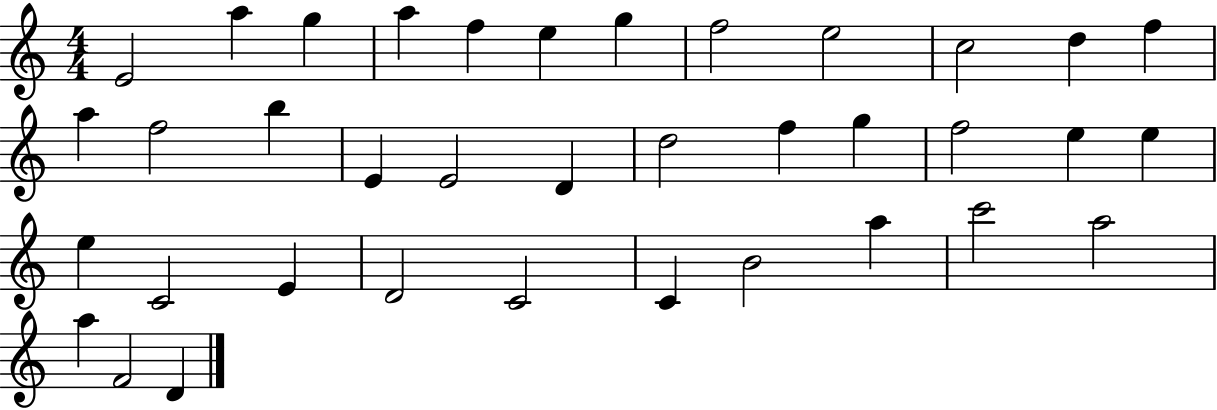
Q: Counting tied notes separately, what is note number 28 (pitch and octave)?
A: D4